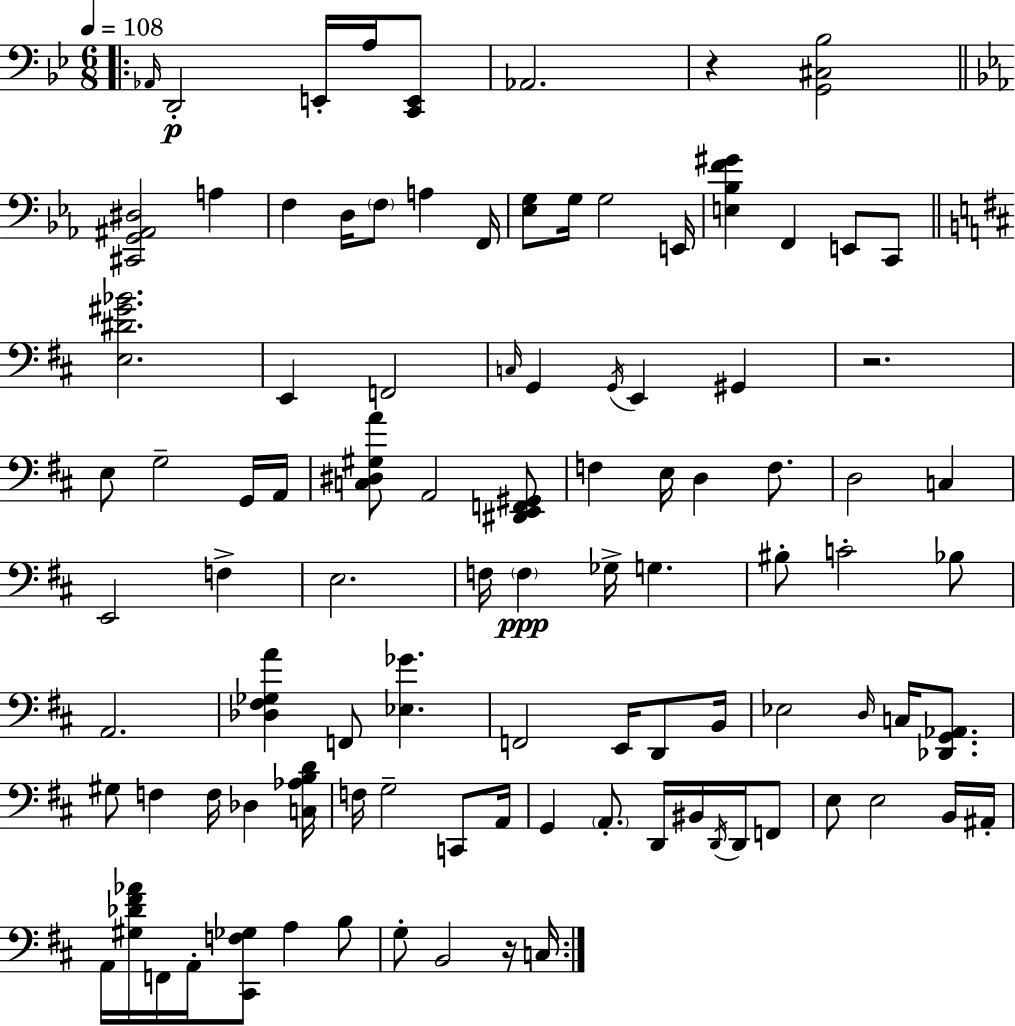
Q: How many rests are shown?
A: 3